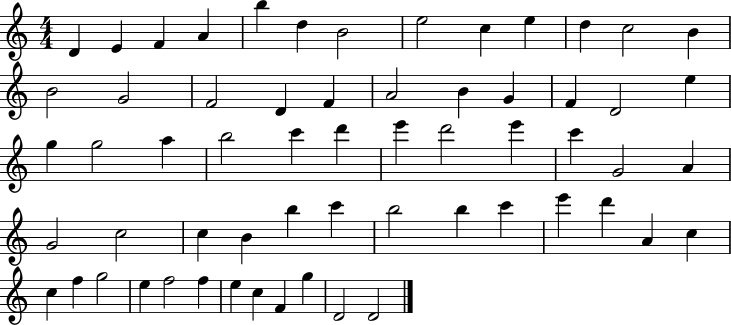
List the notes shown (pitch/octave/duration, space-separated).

D4/q E4/q F4/q A4/q B5/q D5/q B4/h E5/h C5/q E5/q D5/q C5/h B4/q B4/h G4/h F4/h D4/q F4/q A4/h B4/q G4/q F4/q D4/h E5/q G5/q G5/h A5/q B5/h C6/q D6/q E6/q D6/h E6/q C6/q G4/h A4/q G4/h C5/h C5/q B4/q B5/q C6/q B5/h B5/q C6/q E6/q D6/q A4/q C5/q C5/q F5/q G5/h E5/q F5/h F5/q E5/q C5/q F4/q G5/q D4/h D4/h